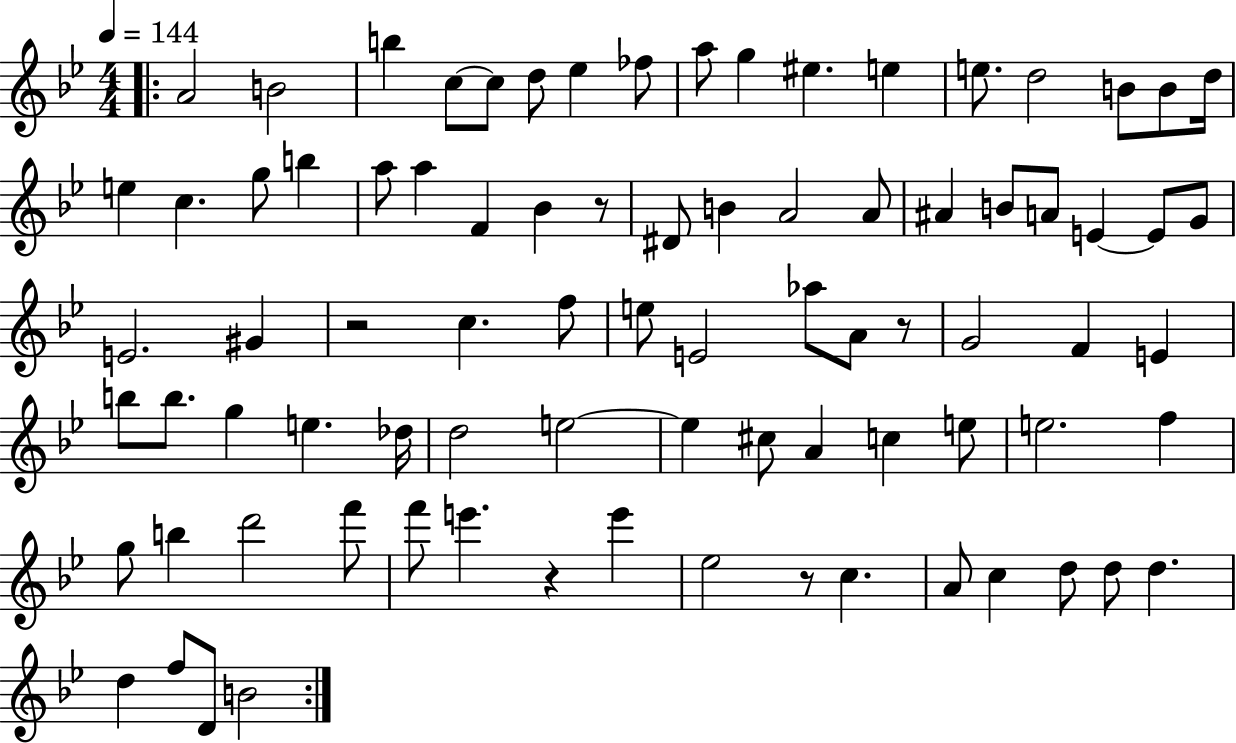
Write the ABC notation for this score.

X:1
T:
M:4/4
L:1/8
Q:1/4=144
K:Bb
|: A4 =B4 | =b2 c- c d e2 _f | a g2 ^e3 =e2 | =e3/2 d4 =B =B d/2 |
=e2 c3 g =b2 | a a2 F2 B2 z | ^D =B2 A4 A | ^A2 =B =A =E2- =E G |
=E6 ^G2 | z4 c3 f | =e =E4 _a =A z | G4 F2 =E2 |
=b =b3/2 g2 =e3 _d/2 | d4 =e4- | =e2 ^c A2 =c2 =e | =e6 f2 |
g =b2 d'4 f' | f' =e'3 z2 =e'2 | e4 z c3 | A c2 d d d3 |
d2 f D =B4 :|